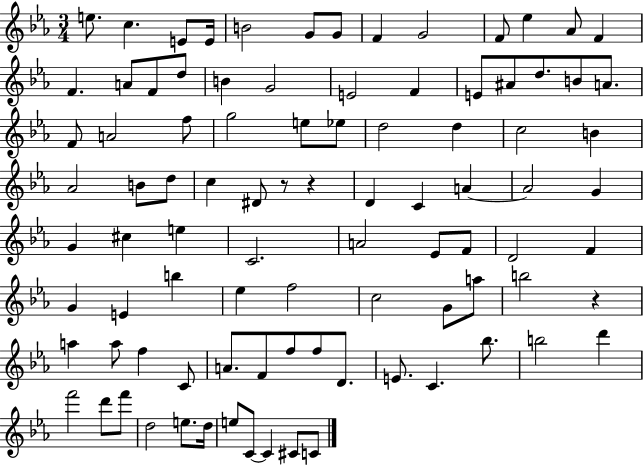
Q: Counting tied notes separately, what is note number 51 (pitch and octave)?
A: A4